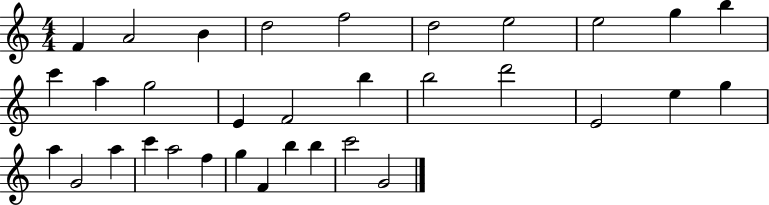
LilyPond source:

{
  \clef treble
  \numericTimeSignature
  \time 4/4
  \key c \major
  f'4 a'2 b'4 | d''2 f''2 | d''2 e''2 | e''2 g''4 b''4 | \break c'''4 a''4 g''2 | e'4 f'2 b''4 | b''2 d'''2 | e'2 e''4 g''4 | \break a''4 g'2 a''4 | c'''4 a''2 f''4 | g''4 f'4 b''4 b''4 | c'''2 g'2 | \break \bar "|."
}